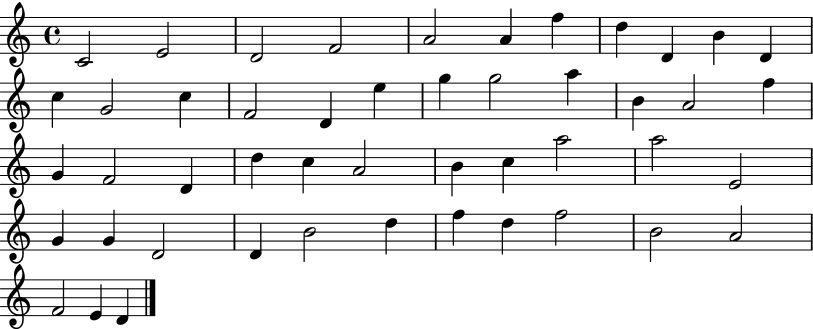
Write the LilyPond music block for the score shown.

{
  \clef treble
  \time 4/4
  \defaultTimeSignature
  \key c \major
  c'2 e'2 | d'2 f'2 | a'2 a'4 f''4 | d''4 d'4 b'4 d'4 | \break c''4 g'2 c''4 | f'2 d'4 e''4 | g''4 g''2 a''4 | b'4 a'2 f''4 | \break g'4 f'2 d'4 | d''4 c''4 a'2 | b'4 c''4 a''2 | a''2 e'2 | \break g'4 g'4 d'2 | d'4 b'2 d''4 | f''4 d''4 f''2 | b'2 a'2 | \break f'2 e'4 d'4 | \bar "|."
}